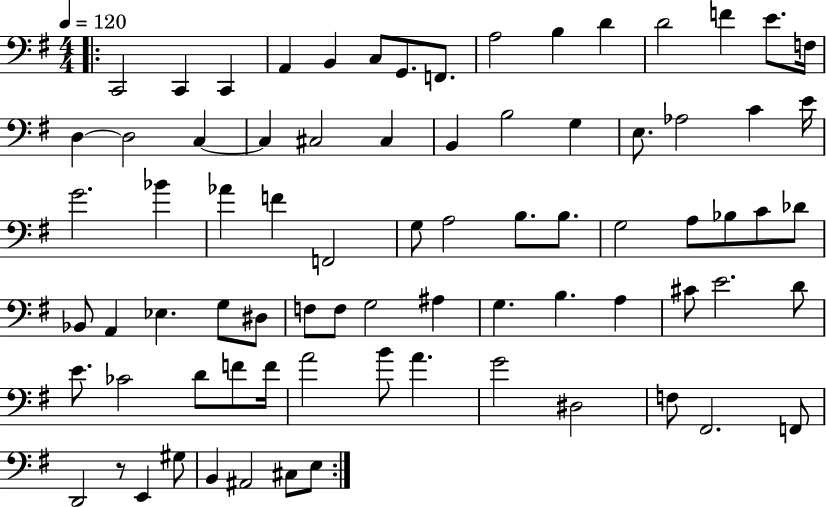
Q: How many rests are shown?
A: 1